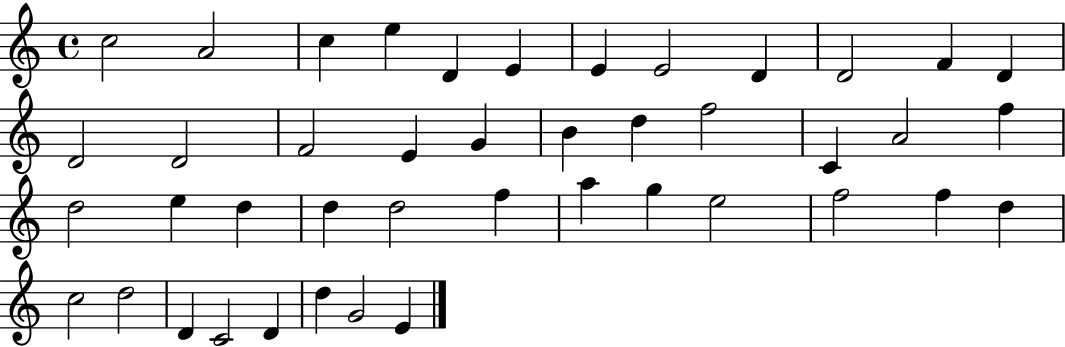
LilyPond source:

{
  \clef treble
  \time 4/4
  \defaultTimeSignature
  \key c \major
  c''2 a'2 | c''4 e''4 d'4 e'4 | e'4 e'2 d'4 | d'2 f'4 d'4 | \break d'2 d'2 | f'2 e'4 g'4 | b'4 d''4 f''2 | c'4 a'2 f''4 | \break d''2 e''4 d''4 | d''4 d''2 f''4 | a''4 g''4 e''2 | f''2 f''4 d''4 | \break c''2 d''2 | d'4 c'2 d'4 | d''4 g'2 e'4 | \bar "|."
}